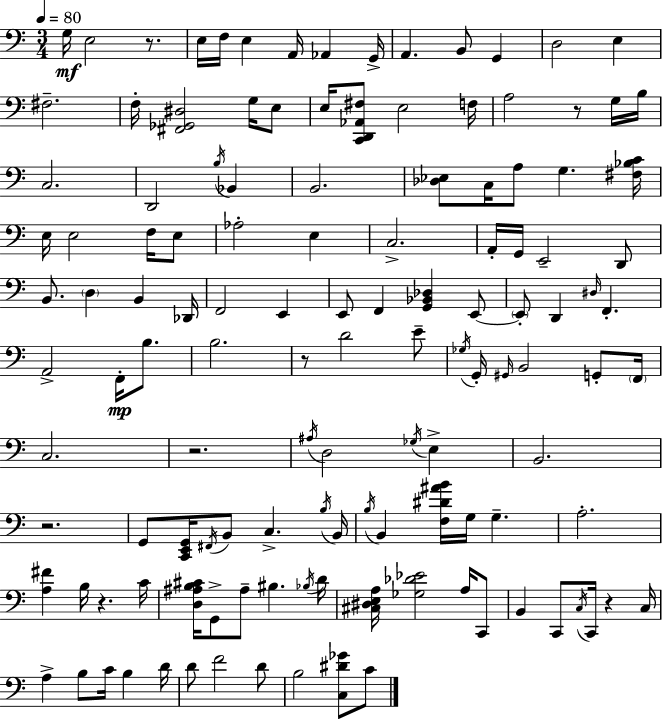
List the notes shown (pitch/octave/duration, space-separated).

G3/s E3/h R/e. E3/s F3/s E3/q A2/s Ab2/q G2/s A2/q. B2/e G2/q D3/h E3/q F#3/h. F3/s [F#2,Gb2,D#3]/h G3/s E3/e E3/s [C2,D2,Ab2,F#3]/e E3/h F3/s A3/h R/e G3/s B3/s C3/h. D2/h {B3/s} Bb2/q B2/h. [Db3,Eb3]/e C3/s A3/e G3/q. [F#3,Bb3,C4]/s E3/s E3/h F3/s E3/e Ab3/h E3/q C3/h. A2/s G2/s E2/h D2/e B2/e. D3/q B2/q Db2/s F2/h E2/q E2/e F2/q [G2,Bb2,Db3]/q E2/e E2/e D2/q {D#3/s} F2/q. A2/h F2/s B3/e. B3/h. R/e D4/h E4/e {Gb3/s} G2/s {G#2/s} B2/h G2/e F2/s C3/h. R/h. {A#3/s} D3/h {Gb3/s} E3/q B2/h. R/h. G2/e [C2,E2,G2]/s {F#2/s} B2/e C3/q. {B3/s} B2/s {B3/s} B2/q [F3,D#4,A#4,B4]/s G3/s G3/q. A3/h. [A3,F#4]/q B3/s R/q. C4/s [D3,A#3,B3,C#4]/s G2/e A#3/e B#3/q. {Bb3/s} D4/s [C#3,D#3,E3,A3]/s [Gb3,Db4,Eb4]/h A3/s C2/e B2/q C2/e {C3/s} C2/s R/q C3/s A3/q B3/e C4/s B3/q D4/s D4/e F4/h D4/e B3/h [C3,D#4,Gb4]/e C4/e